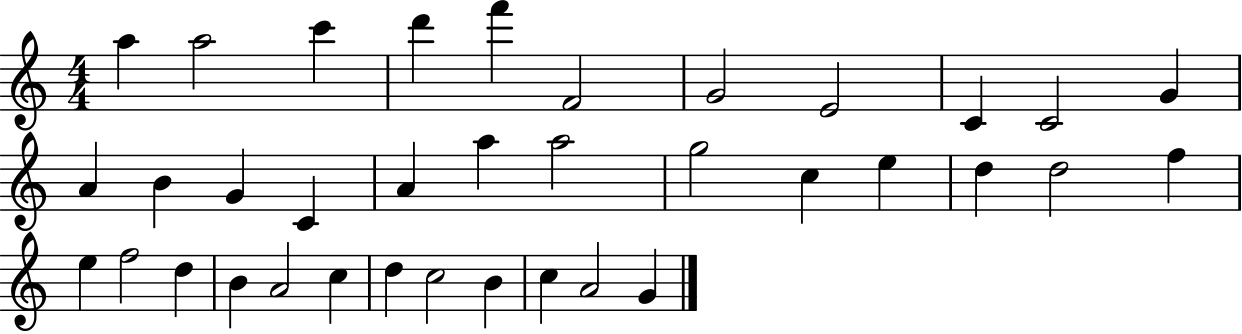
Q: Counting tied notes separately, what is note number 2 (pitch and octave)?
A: A5